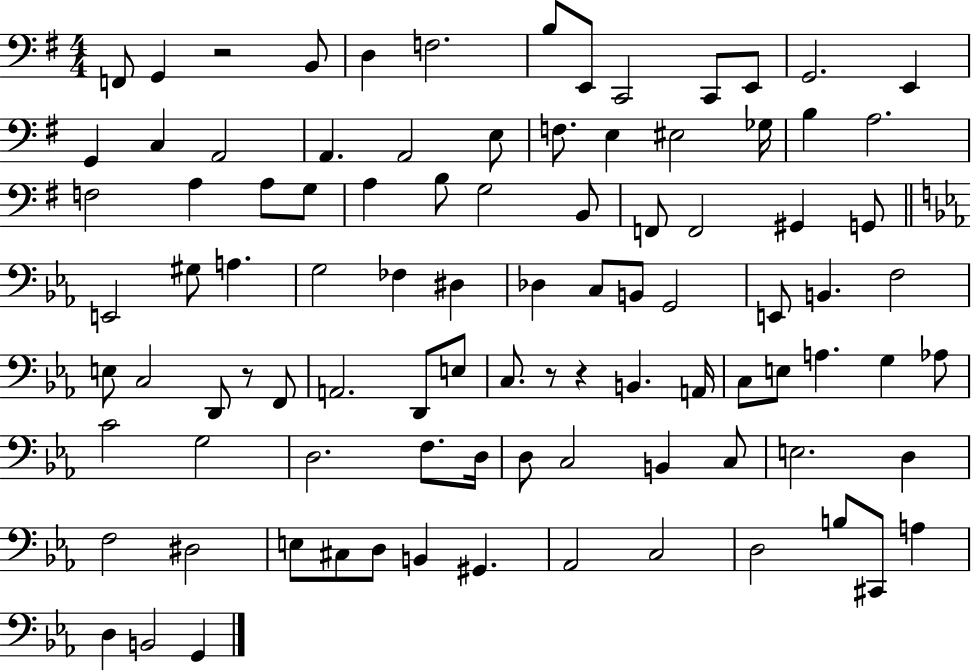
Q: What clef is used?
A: bass